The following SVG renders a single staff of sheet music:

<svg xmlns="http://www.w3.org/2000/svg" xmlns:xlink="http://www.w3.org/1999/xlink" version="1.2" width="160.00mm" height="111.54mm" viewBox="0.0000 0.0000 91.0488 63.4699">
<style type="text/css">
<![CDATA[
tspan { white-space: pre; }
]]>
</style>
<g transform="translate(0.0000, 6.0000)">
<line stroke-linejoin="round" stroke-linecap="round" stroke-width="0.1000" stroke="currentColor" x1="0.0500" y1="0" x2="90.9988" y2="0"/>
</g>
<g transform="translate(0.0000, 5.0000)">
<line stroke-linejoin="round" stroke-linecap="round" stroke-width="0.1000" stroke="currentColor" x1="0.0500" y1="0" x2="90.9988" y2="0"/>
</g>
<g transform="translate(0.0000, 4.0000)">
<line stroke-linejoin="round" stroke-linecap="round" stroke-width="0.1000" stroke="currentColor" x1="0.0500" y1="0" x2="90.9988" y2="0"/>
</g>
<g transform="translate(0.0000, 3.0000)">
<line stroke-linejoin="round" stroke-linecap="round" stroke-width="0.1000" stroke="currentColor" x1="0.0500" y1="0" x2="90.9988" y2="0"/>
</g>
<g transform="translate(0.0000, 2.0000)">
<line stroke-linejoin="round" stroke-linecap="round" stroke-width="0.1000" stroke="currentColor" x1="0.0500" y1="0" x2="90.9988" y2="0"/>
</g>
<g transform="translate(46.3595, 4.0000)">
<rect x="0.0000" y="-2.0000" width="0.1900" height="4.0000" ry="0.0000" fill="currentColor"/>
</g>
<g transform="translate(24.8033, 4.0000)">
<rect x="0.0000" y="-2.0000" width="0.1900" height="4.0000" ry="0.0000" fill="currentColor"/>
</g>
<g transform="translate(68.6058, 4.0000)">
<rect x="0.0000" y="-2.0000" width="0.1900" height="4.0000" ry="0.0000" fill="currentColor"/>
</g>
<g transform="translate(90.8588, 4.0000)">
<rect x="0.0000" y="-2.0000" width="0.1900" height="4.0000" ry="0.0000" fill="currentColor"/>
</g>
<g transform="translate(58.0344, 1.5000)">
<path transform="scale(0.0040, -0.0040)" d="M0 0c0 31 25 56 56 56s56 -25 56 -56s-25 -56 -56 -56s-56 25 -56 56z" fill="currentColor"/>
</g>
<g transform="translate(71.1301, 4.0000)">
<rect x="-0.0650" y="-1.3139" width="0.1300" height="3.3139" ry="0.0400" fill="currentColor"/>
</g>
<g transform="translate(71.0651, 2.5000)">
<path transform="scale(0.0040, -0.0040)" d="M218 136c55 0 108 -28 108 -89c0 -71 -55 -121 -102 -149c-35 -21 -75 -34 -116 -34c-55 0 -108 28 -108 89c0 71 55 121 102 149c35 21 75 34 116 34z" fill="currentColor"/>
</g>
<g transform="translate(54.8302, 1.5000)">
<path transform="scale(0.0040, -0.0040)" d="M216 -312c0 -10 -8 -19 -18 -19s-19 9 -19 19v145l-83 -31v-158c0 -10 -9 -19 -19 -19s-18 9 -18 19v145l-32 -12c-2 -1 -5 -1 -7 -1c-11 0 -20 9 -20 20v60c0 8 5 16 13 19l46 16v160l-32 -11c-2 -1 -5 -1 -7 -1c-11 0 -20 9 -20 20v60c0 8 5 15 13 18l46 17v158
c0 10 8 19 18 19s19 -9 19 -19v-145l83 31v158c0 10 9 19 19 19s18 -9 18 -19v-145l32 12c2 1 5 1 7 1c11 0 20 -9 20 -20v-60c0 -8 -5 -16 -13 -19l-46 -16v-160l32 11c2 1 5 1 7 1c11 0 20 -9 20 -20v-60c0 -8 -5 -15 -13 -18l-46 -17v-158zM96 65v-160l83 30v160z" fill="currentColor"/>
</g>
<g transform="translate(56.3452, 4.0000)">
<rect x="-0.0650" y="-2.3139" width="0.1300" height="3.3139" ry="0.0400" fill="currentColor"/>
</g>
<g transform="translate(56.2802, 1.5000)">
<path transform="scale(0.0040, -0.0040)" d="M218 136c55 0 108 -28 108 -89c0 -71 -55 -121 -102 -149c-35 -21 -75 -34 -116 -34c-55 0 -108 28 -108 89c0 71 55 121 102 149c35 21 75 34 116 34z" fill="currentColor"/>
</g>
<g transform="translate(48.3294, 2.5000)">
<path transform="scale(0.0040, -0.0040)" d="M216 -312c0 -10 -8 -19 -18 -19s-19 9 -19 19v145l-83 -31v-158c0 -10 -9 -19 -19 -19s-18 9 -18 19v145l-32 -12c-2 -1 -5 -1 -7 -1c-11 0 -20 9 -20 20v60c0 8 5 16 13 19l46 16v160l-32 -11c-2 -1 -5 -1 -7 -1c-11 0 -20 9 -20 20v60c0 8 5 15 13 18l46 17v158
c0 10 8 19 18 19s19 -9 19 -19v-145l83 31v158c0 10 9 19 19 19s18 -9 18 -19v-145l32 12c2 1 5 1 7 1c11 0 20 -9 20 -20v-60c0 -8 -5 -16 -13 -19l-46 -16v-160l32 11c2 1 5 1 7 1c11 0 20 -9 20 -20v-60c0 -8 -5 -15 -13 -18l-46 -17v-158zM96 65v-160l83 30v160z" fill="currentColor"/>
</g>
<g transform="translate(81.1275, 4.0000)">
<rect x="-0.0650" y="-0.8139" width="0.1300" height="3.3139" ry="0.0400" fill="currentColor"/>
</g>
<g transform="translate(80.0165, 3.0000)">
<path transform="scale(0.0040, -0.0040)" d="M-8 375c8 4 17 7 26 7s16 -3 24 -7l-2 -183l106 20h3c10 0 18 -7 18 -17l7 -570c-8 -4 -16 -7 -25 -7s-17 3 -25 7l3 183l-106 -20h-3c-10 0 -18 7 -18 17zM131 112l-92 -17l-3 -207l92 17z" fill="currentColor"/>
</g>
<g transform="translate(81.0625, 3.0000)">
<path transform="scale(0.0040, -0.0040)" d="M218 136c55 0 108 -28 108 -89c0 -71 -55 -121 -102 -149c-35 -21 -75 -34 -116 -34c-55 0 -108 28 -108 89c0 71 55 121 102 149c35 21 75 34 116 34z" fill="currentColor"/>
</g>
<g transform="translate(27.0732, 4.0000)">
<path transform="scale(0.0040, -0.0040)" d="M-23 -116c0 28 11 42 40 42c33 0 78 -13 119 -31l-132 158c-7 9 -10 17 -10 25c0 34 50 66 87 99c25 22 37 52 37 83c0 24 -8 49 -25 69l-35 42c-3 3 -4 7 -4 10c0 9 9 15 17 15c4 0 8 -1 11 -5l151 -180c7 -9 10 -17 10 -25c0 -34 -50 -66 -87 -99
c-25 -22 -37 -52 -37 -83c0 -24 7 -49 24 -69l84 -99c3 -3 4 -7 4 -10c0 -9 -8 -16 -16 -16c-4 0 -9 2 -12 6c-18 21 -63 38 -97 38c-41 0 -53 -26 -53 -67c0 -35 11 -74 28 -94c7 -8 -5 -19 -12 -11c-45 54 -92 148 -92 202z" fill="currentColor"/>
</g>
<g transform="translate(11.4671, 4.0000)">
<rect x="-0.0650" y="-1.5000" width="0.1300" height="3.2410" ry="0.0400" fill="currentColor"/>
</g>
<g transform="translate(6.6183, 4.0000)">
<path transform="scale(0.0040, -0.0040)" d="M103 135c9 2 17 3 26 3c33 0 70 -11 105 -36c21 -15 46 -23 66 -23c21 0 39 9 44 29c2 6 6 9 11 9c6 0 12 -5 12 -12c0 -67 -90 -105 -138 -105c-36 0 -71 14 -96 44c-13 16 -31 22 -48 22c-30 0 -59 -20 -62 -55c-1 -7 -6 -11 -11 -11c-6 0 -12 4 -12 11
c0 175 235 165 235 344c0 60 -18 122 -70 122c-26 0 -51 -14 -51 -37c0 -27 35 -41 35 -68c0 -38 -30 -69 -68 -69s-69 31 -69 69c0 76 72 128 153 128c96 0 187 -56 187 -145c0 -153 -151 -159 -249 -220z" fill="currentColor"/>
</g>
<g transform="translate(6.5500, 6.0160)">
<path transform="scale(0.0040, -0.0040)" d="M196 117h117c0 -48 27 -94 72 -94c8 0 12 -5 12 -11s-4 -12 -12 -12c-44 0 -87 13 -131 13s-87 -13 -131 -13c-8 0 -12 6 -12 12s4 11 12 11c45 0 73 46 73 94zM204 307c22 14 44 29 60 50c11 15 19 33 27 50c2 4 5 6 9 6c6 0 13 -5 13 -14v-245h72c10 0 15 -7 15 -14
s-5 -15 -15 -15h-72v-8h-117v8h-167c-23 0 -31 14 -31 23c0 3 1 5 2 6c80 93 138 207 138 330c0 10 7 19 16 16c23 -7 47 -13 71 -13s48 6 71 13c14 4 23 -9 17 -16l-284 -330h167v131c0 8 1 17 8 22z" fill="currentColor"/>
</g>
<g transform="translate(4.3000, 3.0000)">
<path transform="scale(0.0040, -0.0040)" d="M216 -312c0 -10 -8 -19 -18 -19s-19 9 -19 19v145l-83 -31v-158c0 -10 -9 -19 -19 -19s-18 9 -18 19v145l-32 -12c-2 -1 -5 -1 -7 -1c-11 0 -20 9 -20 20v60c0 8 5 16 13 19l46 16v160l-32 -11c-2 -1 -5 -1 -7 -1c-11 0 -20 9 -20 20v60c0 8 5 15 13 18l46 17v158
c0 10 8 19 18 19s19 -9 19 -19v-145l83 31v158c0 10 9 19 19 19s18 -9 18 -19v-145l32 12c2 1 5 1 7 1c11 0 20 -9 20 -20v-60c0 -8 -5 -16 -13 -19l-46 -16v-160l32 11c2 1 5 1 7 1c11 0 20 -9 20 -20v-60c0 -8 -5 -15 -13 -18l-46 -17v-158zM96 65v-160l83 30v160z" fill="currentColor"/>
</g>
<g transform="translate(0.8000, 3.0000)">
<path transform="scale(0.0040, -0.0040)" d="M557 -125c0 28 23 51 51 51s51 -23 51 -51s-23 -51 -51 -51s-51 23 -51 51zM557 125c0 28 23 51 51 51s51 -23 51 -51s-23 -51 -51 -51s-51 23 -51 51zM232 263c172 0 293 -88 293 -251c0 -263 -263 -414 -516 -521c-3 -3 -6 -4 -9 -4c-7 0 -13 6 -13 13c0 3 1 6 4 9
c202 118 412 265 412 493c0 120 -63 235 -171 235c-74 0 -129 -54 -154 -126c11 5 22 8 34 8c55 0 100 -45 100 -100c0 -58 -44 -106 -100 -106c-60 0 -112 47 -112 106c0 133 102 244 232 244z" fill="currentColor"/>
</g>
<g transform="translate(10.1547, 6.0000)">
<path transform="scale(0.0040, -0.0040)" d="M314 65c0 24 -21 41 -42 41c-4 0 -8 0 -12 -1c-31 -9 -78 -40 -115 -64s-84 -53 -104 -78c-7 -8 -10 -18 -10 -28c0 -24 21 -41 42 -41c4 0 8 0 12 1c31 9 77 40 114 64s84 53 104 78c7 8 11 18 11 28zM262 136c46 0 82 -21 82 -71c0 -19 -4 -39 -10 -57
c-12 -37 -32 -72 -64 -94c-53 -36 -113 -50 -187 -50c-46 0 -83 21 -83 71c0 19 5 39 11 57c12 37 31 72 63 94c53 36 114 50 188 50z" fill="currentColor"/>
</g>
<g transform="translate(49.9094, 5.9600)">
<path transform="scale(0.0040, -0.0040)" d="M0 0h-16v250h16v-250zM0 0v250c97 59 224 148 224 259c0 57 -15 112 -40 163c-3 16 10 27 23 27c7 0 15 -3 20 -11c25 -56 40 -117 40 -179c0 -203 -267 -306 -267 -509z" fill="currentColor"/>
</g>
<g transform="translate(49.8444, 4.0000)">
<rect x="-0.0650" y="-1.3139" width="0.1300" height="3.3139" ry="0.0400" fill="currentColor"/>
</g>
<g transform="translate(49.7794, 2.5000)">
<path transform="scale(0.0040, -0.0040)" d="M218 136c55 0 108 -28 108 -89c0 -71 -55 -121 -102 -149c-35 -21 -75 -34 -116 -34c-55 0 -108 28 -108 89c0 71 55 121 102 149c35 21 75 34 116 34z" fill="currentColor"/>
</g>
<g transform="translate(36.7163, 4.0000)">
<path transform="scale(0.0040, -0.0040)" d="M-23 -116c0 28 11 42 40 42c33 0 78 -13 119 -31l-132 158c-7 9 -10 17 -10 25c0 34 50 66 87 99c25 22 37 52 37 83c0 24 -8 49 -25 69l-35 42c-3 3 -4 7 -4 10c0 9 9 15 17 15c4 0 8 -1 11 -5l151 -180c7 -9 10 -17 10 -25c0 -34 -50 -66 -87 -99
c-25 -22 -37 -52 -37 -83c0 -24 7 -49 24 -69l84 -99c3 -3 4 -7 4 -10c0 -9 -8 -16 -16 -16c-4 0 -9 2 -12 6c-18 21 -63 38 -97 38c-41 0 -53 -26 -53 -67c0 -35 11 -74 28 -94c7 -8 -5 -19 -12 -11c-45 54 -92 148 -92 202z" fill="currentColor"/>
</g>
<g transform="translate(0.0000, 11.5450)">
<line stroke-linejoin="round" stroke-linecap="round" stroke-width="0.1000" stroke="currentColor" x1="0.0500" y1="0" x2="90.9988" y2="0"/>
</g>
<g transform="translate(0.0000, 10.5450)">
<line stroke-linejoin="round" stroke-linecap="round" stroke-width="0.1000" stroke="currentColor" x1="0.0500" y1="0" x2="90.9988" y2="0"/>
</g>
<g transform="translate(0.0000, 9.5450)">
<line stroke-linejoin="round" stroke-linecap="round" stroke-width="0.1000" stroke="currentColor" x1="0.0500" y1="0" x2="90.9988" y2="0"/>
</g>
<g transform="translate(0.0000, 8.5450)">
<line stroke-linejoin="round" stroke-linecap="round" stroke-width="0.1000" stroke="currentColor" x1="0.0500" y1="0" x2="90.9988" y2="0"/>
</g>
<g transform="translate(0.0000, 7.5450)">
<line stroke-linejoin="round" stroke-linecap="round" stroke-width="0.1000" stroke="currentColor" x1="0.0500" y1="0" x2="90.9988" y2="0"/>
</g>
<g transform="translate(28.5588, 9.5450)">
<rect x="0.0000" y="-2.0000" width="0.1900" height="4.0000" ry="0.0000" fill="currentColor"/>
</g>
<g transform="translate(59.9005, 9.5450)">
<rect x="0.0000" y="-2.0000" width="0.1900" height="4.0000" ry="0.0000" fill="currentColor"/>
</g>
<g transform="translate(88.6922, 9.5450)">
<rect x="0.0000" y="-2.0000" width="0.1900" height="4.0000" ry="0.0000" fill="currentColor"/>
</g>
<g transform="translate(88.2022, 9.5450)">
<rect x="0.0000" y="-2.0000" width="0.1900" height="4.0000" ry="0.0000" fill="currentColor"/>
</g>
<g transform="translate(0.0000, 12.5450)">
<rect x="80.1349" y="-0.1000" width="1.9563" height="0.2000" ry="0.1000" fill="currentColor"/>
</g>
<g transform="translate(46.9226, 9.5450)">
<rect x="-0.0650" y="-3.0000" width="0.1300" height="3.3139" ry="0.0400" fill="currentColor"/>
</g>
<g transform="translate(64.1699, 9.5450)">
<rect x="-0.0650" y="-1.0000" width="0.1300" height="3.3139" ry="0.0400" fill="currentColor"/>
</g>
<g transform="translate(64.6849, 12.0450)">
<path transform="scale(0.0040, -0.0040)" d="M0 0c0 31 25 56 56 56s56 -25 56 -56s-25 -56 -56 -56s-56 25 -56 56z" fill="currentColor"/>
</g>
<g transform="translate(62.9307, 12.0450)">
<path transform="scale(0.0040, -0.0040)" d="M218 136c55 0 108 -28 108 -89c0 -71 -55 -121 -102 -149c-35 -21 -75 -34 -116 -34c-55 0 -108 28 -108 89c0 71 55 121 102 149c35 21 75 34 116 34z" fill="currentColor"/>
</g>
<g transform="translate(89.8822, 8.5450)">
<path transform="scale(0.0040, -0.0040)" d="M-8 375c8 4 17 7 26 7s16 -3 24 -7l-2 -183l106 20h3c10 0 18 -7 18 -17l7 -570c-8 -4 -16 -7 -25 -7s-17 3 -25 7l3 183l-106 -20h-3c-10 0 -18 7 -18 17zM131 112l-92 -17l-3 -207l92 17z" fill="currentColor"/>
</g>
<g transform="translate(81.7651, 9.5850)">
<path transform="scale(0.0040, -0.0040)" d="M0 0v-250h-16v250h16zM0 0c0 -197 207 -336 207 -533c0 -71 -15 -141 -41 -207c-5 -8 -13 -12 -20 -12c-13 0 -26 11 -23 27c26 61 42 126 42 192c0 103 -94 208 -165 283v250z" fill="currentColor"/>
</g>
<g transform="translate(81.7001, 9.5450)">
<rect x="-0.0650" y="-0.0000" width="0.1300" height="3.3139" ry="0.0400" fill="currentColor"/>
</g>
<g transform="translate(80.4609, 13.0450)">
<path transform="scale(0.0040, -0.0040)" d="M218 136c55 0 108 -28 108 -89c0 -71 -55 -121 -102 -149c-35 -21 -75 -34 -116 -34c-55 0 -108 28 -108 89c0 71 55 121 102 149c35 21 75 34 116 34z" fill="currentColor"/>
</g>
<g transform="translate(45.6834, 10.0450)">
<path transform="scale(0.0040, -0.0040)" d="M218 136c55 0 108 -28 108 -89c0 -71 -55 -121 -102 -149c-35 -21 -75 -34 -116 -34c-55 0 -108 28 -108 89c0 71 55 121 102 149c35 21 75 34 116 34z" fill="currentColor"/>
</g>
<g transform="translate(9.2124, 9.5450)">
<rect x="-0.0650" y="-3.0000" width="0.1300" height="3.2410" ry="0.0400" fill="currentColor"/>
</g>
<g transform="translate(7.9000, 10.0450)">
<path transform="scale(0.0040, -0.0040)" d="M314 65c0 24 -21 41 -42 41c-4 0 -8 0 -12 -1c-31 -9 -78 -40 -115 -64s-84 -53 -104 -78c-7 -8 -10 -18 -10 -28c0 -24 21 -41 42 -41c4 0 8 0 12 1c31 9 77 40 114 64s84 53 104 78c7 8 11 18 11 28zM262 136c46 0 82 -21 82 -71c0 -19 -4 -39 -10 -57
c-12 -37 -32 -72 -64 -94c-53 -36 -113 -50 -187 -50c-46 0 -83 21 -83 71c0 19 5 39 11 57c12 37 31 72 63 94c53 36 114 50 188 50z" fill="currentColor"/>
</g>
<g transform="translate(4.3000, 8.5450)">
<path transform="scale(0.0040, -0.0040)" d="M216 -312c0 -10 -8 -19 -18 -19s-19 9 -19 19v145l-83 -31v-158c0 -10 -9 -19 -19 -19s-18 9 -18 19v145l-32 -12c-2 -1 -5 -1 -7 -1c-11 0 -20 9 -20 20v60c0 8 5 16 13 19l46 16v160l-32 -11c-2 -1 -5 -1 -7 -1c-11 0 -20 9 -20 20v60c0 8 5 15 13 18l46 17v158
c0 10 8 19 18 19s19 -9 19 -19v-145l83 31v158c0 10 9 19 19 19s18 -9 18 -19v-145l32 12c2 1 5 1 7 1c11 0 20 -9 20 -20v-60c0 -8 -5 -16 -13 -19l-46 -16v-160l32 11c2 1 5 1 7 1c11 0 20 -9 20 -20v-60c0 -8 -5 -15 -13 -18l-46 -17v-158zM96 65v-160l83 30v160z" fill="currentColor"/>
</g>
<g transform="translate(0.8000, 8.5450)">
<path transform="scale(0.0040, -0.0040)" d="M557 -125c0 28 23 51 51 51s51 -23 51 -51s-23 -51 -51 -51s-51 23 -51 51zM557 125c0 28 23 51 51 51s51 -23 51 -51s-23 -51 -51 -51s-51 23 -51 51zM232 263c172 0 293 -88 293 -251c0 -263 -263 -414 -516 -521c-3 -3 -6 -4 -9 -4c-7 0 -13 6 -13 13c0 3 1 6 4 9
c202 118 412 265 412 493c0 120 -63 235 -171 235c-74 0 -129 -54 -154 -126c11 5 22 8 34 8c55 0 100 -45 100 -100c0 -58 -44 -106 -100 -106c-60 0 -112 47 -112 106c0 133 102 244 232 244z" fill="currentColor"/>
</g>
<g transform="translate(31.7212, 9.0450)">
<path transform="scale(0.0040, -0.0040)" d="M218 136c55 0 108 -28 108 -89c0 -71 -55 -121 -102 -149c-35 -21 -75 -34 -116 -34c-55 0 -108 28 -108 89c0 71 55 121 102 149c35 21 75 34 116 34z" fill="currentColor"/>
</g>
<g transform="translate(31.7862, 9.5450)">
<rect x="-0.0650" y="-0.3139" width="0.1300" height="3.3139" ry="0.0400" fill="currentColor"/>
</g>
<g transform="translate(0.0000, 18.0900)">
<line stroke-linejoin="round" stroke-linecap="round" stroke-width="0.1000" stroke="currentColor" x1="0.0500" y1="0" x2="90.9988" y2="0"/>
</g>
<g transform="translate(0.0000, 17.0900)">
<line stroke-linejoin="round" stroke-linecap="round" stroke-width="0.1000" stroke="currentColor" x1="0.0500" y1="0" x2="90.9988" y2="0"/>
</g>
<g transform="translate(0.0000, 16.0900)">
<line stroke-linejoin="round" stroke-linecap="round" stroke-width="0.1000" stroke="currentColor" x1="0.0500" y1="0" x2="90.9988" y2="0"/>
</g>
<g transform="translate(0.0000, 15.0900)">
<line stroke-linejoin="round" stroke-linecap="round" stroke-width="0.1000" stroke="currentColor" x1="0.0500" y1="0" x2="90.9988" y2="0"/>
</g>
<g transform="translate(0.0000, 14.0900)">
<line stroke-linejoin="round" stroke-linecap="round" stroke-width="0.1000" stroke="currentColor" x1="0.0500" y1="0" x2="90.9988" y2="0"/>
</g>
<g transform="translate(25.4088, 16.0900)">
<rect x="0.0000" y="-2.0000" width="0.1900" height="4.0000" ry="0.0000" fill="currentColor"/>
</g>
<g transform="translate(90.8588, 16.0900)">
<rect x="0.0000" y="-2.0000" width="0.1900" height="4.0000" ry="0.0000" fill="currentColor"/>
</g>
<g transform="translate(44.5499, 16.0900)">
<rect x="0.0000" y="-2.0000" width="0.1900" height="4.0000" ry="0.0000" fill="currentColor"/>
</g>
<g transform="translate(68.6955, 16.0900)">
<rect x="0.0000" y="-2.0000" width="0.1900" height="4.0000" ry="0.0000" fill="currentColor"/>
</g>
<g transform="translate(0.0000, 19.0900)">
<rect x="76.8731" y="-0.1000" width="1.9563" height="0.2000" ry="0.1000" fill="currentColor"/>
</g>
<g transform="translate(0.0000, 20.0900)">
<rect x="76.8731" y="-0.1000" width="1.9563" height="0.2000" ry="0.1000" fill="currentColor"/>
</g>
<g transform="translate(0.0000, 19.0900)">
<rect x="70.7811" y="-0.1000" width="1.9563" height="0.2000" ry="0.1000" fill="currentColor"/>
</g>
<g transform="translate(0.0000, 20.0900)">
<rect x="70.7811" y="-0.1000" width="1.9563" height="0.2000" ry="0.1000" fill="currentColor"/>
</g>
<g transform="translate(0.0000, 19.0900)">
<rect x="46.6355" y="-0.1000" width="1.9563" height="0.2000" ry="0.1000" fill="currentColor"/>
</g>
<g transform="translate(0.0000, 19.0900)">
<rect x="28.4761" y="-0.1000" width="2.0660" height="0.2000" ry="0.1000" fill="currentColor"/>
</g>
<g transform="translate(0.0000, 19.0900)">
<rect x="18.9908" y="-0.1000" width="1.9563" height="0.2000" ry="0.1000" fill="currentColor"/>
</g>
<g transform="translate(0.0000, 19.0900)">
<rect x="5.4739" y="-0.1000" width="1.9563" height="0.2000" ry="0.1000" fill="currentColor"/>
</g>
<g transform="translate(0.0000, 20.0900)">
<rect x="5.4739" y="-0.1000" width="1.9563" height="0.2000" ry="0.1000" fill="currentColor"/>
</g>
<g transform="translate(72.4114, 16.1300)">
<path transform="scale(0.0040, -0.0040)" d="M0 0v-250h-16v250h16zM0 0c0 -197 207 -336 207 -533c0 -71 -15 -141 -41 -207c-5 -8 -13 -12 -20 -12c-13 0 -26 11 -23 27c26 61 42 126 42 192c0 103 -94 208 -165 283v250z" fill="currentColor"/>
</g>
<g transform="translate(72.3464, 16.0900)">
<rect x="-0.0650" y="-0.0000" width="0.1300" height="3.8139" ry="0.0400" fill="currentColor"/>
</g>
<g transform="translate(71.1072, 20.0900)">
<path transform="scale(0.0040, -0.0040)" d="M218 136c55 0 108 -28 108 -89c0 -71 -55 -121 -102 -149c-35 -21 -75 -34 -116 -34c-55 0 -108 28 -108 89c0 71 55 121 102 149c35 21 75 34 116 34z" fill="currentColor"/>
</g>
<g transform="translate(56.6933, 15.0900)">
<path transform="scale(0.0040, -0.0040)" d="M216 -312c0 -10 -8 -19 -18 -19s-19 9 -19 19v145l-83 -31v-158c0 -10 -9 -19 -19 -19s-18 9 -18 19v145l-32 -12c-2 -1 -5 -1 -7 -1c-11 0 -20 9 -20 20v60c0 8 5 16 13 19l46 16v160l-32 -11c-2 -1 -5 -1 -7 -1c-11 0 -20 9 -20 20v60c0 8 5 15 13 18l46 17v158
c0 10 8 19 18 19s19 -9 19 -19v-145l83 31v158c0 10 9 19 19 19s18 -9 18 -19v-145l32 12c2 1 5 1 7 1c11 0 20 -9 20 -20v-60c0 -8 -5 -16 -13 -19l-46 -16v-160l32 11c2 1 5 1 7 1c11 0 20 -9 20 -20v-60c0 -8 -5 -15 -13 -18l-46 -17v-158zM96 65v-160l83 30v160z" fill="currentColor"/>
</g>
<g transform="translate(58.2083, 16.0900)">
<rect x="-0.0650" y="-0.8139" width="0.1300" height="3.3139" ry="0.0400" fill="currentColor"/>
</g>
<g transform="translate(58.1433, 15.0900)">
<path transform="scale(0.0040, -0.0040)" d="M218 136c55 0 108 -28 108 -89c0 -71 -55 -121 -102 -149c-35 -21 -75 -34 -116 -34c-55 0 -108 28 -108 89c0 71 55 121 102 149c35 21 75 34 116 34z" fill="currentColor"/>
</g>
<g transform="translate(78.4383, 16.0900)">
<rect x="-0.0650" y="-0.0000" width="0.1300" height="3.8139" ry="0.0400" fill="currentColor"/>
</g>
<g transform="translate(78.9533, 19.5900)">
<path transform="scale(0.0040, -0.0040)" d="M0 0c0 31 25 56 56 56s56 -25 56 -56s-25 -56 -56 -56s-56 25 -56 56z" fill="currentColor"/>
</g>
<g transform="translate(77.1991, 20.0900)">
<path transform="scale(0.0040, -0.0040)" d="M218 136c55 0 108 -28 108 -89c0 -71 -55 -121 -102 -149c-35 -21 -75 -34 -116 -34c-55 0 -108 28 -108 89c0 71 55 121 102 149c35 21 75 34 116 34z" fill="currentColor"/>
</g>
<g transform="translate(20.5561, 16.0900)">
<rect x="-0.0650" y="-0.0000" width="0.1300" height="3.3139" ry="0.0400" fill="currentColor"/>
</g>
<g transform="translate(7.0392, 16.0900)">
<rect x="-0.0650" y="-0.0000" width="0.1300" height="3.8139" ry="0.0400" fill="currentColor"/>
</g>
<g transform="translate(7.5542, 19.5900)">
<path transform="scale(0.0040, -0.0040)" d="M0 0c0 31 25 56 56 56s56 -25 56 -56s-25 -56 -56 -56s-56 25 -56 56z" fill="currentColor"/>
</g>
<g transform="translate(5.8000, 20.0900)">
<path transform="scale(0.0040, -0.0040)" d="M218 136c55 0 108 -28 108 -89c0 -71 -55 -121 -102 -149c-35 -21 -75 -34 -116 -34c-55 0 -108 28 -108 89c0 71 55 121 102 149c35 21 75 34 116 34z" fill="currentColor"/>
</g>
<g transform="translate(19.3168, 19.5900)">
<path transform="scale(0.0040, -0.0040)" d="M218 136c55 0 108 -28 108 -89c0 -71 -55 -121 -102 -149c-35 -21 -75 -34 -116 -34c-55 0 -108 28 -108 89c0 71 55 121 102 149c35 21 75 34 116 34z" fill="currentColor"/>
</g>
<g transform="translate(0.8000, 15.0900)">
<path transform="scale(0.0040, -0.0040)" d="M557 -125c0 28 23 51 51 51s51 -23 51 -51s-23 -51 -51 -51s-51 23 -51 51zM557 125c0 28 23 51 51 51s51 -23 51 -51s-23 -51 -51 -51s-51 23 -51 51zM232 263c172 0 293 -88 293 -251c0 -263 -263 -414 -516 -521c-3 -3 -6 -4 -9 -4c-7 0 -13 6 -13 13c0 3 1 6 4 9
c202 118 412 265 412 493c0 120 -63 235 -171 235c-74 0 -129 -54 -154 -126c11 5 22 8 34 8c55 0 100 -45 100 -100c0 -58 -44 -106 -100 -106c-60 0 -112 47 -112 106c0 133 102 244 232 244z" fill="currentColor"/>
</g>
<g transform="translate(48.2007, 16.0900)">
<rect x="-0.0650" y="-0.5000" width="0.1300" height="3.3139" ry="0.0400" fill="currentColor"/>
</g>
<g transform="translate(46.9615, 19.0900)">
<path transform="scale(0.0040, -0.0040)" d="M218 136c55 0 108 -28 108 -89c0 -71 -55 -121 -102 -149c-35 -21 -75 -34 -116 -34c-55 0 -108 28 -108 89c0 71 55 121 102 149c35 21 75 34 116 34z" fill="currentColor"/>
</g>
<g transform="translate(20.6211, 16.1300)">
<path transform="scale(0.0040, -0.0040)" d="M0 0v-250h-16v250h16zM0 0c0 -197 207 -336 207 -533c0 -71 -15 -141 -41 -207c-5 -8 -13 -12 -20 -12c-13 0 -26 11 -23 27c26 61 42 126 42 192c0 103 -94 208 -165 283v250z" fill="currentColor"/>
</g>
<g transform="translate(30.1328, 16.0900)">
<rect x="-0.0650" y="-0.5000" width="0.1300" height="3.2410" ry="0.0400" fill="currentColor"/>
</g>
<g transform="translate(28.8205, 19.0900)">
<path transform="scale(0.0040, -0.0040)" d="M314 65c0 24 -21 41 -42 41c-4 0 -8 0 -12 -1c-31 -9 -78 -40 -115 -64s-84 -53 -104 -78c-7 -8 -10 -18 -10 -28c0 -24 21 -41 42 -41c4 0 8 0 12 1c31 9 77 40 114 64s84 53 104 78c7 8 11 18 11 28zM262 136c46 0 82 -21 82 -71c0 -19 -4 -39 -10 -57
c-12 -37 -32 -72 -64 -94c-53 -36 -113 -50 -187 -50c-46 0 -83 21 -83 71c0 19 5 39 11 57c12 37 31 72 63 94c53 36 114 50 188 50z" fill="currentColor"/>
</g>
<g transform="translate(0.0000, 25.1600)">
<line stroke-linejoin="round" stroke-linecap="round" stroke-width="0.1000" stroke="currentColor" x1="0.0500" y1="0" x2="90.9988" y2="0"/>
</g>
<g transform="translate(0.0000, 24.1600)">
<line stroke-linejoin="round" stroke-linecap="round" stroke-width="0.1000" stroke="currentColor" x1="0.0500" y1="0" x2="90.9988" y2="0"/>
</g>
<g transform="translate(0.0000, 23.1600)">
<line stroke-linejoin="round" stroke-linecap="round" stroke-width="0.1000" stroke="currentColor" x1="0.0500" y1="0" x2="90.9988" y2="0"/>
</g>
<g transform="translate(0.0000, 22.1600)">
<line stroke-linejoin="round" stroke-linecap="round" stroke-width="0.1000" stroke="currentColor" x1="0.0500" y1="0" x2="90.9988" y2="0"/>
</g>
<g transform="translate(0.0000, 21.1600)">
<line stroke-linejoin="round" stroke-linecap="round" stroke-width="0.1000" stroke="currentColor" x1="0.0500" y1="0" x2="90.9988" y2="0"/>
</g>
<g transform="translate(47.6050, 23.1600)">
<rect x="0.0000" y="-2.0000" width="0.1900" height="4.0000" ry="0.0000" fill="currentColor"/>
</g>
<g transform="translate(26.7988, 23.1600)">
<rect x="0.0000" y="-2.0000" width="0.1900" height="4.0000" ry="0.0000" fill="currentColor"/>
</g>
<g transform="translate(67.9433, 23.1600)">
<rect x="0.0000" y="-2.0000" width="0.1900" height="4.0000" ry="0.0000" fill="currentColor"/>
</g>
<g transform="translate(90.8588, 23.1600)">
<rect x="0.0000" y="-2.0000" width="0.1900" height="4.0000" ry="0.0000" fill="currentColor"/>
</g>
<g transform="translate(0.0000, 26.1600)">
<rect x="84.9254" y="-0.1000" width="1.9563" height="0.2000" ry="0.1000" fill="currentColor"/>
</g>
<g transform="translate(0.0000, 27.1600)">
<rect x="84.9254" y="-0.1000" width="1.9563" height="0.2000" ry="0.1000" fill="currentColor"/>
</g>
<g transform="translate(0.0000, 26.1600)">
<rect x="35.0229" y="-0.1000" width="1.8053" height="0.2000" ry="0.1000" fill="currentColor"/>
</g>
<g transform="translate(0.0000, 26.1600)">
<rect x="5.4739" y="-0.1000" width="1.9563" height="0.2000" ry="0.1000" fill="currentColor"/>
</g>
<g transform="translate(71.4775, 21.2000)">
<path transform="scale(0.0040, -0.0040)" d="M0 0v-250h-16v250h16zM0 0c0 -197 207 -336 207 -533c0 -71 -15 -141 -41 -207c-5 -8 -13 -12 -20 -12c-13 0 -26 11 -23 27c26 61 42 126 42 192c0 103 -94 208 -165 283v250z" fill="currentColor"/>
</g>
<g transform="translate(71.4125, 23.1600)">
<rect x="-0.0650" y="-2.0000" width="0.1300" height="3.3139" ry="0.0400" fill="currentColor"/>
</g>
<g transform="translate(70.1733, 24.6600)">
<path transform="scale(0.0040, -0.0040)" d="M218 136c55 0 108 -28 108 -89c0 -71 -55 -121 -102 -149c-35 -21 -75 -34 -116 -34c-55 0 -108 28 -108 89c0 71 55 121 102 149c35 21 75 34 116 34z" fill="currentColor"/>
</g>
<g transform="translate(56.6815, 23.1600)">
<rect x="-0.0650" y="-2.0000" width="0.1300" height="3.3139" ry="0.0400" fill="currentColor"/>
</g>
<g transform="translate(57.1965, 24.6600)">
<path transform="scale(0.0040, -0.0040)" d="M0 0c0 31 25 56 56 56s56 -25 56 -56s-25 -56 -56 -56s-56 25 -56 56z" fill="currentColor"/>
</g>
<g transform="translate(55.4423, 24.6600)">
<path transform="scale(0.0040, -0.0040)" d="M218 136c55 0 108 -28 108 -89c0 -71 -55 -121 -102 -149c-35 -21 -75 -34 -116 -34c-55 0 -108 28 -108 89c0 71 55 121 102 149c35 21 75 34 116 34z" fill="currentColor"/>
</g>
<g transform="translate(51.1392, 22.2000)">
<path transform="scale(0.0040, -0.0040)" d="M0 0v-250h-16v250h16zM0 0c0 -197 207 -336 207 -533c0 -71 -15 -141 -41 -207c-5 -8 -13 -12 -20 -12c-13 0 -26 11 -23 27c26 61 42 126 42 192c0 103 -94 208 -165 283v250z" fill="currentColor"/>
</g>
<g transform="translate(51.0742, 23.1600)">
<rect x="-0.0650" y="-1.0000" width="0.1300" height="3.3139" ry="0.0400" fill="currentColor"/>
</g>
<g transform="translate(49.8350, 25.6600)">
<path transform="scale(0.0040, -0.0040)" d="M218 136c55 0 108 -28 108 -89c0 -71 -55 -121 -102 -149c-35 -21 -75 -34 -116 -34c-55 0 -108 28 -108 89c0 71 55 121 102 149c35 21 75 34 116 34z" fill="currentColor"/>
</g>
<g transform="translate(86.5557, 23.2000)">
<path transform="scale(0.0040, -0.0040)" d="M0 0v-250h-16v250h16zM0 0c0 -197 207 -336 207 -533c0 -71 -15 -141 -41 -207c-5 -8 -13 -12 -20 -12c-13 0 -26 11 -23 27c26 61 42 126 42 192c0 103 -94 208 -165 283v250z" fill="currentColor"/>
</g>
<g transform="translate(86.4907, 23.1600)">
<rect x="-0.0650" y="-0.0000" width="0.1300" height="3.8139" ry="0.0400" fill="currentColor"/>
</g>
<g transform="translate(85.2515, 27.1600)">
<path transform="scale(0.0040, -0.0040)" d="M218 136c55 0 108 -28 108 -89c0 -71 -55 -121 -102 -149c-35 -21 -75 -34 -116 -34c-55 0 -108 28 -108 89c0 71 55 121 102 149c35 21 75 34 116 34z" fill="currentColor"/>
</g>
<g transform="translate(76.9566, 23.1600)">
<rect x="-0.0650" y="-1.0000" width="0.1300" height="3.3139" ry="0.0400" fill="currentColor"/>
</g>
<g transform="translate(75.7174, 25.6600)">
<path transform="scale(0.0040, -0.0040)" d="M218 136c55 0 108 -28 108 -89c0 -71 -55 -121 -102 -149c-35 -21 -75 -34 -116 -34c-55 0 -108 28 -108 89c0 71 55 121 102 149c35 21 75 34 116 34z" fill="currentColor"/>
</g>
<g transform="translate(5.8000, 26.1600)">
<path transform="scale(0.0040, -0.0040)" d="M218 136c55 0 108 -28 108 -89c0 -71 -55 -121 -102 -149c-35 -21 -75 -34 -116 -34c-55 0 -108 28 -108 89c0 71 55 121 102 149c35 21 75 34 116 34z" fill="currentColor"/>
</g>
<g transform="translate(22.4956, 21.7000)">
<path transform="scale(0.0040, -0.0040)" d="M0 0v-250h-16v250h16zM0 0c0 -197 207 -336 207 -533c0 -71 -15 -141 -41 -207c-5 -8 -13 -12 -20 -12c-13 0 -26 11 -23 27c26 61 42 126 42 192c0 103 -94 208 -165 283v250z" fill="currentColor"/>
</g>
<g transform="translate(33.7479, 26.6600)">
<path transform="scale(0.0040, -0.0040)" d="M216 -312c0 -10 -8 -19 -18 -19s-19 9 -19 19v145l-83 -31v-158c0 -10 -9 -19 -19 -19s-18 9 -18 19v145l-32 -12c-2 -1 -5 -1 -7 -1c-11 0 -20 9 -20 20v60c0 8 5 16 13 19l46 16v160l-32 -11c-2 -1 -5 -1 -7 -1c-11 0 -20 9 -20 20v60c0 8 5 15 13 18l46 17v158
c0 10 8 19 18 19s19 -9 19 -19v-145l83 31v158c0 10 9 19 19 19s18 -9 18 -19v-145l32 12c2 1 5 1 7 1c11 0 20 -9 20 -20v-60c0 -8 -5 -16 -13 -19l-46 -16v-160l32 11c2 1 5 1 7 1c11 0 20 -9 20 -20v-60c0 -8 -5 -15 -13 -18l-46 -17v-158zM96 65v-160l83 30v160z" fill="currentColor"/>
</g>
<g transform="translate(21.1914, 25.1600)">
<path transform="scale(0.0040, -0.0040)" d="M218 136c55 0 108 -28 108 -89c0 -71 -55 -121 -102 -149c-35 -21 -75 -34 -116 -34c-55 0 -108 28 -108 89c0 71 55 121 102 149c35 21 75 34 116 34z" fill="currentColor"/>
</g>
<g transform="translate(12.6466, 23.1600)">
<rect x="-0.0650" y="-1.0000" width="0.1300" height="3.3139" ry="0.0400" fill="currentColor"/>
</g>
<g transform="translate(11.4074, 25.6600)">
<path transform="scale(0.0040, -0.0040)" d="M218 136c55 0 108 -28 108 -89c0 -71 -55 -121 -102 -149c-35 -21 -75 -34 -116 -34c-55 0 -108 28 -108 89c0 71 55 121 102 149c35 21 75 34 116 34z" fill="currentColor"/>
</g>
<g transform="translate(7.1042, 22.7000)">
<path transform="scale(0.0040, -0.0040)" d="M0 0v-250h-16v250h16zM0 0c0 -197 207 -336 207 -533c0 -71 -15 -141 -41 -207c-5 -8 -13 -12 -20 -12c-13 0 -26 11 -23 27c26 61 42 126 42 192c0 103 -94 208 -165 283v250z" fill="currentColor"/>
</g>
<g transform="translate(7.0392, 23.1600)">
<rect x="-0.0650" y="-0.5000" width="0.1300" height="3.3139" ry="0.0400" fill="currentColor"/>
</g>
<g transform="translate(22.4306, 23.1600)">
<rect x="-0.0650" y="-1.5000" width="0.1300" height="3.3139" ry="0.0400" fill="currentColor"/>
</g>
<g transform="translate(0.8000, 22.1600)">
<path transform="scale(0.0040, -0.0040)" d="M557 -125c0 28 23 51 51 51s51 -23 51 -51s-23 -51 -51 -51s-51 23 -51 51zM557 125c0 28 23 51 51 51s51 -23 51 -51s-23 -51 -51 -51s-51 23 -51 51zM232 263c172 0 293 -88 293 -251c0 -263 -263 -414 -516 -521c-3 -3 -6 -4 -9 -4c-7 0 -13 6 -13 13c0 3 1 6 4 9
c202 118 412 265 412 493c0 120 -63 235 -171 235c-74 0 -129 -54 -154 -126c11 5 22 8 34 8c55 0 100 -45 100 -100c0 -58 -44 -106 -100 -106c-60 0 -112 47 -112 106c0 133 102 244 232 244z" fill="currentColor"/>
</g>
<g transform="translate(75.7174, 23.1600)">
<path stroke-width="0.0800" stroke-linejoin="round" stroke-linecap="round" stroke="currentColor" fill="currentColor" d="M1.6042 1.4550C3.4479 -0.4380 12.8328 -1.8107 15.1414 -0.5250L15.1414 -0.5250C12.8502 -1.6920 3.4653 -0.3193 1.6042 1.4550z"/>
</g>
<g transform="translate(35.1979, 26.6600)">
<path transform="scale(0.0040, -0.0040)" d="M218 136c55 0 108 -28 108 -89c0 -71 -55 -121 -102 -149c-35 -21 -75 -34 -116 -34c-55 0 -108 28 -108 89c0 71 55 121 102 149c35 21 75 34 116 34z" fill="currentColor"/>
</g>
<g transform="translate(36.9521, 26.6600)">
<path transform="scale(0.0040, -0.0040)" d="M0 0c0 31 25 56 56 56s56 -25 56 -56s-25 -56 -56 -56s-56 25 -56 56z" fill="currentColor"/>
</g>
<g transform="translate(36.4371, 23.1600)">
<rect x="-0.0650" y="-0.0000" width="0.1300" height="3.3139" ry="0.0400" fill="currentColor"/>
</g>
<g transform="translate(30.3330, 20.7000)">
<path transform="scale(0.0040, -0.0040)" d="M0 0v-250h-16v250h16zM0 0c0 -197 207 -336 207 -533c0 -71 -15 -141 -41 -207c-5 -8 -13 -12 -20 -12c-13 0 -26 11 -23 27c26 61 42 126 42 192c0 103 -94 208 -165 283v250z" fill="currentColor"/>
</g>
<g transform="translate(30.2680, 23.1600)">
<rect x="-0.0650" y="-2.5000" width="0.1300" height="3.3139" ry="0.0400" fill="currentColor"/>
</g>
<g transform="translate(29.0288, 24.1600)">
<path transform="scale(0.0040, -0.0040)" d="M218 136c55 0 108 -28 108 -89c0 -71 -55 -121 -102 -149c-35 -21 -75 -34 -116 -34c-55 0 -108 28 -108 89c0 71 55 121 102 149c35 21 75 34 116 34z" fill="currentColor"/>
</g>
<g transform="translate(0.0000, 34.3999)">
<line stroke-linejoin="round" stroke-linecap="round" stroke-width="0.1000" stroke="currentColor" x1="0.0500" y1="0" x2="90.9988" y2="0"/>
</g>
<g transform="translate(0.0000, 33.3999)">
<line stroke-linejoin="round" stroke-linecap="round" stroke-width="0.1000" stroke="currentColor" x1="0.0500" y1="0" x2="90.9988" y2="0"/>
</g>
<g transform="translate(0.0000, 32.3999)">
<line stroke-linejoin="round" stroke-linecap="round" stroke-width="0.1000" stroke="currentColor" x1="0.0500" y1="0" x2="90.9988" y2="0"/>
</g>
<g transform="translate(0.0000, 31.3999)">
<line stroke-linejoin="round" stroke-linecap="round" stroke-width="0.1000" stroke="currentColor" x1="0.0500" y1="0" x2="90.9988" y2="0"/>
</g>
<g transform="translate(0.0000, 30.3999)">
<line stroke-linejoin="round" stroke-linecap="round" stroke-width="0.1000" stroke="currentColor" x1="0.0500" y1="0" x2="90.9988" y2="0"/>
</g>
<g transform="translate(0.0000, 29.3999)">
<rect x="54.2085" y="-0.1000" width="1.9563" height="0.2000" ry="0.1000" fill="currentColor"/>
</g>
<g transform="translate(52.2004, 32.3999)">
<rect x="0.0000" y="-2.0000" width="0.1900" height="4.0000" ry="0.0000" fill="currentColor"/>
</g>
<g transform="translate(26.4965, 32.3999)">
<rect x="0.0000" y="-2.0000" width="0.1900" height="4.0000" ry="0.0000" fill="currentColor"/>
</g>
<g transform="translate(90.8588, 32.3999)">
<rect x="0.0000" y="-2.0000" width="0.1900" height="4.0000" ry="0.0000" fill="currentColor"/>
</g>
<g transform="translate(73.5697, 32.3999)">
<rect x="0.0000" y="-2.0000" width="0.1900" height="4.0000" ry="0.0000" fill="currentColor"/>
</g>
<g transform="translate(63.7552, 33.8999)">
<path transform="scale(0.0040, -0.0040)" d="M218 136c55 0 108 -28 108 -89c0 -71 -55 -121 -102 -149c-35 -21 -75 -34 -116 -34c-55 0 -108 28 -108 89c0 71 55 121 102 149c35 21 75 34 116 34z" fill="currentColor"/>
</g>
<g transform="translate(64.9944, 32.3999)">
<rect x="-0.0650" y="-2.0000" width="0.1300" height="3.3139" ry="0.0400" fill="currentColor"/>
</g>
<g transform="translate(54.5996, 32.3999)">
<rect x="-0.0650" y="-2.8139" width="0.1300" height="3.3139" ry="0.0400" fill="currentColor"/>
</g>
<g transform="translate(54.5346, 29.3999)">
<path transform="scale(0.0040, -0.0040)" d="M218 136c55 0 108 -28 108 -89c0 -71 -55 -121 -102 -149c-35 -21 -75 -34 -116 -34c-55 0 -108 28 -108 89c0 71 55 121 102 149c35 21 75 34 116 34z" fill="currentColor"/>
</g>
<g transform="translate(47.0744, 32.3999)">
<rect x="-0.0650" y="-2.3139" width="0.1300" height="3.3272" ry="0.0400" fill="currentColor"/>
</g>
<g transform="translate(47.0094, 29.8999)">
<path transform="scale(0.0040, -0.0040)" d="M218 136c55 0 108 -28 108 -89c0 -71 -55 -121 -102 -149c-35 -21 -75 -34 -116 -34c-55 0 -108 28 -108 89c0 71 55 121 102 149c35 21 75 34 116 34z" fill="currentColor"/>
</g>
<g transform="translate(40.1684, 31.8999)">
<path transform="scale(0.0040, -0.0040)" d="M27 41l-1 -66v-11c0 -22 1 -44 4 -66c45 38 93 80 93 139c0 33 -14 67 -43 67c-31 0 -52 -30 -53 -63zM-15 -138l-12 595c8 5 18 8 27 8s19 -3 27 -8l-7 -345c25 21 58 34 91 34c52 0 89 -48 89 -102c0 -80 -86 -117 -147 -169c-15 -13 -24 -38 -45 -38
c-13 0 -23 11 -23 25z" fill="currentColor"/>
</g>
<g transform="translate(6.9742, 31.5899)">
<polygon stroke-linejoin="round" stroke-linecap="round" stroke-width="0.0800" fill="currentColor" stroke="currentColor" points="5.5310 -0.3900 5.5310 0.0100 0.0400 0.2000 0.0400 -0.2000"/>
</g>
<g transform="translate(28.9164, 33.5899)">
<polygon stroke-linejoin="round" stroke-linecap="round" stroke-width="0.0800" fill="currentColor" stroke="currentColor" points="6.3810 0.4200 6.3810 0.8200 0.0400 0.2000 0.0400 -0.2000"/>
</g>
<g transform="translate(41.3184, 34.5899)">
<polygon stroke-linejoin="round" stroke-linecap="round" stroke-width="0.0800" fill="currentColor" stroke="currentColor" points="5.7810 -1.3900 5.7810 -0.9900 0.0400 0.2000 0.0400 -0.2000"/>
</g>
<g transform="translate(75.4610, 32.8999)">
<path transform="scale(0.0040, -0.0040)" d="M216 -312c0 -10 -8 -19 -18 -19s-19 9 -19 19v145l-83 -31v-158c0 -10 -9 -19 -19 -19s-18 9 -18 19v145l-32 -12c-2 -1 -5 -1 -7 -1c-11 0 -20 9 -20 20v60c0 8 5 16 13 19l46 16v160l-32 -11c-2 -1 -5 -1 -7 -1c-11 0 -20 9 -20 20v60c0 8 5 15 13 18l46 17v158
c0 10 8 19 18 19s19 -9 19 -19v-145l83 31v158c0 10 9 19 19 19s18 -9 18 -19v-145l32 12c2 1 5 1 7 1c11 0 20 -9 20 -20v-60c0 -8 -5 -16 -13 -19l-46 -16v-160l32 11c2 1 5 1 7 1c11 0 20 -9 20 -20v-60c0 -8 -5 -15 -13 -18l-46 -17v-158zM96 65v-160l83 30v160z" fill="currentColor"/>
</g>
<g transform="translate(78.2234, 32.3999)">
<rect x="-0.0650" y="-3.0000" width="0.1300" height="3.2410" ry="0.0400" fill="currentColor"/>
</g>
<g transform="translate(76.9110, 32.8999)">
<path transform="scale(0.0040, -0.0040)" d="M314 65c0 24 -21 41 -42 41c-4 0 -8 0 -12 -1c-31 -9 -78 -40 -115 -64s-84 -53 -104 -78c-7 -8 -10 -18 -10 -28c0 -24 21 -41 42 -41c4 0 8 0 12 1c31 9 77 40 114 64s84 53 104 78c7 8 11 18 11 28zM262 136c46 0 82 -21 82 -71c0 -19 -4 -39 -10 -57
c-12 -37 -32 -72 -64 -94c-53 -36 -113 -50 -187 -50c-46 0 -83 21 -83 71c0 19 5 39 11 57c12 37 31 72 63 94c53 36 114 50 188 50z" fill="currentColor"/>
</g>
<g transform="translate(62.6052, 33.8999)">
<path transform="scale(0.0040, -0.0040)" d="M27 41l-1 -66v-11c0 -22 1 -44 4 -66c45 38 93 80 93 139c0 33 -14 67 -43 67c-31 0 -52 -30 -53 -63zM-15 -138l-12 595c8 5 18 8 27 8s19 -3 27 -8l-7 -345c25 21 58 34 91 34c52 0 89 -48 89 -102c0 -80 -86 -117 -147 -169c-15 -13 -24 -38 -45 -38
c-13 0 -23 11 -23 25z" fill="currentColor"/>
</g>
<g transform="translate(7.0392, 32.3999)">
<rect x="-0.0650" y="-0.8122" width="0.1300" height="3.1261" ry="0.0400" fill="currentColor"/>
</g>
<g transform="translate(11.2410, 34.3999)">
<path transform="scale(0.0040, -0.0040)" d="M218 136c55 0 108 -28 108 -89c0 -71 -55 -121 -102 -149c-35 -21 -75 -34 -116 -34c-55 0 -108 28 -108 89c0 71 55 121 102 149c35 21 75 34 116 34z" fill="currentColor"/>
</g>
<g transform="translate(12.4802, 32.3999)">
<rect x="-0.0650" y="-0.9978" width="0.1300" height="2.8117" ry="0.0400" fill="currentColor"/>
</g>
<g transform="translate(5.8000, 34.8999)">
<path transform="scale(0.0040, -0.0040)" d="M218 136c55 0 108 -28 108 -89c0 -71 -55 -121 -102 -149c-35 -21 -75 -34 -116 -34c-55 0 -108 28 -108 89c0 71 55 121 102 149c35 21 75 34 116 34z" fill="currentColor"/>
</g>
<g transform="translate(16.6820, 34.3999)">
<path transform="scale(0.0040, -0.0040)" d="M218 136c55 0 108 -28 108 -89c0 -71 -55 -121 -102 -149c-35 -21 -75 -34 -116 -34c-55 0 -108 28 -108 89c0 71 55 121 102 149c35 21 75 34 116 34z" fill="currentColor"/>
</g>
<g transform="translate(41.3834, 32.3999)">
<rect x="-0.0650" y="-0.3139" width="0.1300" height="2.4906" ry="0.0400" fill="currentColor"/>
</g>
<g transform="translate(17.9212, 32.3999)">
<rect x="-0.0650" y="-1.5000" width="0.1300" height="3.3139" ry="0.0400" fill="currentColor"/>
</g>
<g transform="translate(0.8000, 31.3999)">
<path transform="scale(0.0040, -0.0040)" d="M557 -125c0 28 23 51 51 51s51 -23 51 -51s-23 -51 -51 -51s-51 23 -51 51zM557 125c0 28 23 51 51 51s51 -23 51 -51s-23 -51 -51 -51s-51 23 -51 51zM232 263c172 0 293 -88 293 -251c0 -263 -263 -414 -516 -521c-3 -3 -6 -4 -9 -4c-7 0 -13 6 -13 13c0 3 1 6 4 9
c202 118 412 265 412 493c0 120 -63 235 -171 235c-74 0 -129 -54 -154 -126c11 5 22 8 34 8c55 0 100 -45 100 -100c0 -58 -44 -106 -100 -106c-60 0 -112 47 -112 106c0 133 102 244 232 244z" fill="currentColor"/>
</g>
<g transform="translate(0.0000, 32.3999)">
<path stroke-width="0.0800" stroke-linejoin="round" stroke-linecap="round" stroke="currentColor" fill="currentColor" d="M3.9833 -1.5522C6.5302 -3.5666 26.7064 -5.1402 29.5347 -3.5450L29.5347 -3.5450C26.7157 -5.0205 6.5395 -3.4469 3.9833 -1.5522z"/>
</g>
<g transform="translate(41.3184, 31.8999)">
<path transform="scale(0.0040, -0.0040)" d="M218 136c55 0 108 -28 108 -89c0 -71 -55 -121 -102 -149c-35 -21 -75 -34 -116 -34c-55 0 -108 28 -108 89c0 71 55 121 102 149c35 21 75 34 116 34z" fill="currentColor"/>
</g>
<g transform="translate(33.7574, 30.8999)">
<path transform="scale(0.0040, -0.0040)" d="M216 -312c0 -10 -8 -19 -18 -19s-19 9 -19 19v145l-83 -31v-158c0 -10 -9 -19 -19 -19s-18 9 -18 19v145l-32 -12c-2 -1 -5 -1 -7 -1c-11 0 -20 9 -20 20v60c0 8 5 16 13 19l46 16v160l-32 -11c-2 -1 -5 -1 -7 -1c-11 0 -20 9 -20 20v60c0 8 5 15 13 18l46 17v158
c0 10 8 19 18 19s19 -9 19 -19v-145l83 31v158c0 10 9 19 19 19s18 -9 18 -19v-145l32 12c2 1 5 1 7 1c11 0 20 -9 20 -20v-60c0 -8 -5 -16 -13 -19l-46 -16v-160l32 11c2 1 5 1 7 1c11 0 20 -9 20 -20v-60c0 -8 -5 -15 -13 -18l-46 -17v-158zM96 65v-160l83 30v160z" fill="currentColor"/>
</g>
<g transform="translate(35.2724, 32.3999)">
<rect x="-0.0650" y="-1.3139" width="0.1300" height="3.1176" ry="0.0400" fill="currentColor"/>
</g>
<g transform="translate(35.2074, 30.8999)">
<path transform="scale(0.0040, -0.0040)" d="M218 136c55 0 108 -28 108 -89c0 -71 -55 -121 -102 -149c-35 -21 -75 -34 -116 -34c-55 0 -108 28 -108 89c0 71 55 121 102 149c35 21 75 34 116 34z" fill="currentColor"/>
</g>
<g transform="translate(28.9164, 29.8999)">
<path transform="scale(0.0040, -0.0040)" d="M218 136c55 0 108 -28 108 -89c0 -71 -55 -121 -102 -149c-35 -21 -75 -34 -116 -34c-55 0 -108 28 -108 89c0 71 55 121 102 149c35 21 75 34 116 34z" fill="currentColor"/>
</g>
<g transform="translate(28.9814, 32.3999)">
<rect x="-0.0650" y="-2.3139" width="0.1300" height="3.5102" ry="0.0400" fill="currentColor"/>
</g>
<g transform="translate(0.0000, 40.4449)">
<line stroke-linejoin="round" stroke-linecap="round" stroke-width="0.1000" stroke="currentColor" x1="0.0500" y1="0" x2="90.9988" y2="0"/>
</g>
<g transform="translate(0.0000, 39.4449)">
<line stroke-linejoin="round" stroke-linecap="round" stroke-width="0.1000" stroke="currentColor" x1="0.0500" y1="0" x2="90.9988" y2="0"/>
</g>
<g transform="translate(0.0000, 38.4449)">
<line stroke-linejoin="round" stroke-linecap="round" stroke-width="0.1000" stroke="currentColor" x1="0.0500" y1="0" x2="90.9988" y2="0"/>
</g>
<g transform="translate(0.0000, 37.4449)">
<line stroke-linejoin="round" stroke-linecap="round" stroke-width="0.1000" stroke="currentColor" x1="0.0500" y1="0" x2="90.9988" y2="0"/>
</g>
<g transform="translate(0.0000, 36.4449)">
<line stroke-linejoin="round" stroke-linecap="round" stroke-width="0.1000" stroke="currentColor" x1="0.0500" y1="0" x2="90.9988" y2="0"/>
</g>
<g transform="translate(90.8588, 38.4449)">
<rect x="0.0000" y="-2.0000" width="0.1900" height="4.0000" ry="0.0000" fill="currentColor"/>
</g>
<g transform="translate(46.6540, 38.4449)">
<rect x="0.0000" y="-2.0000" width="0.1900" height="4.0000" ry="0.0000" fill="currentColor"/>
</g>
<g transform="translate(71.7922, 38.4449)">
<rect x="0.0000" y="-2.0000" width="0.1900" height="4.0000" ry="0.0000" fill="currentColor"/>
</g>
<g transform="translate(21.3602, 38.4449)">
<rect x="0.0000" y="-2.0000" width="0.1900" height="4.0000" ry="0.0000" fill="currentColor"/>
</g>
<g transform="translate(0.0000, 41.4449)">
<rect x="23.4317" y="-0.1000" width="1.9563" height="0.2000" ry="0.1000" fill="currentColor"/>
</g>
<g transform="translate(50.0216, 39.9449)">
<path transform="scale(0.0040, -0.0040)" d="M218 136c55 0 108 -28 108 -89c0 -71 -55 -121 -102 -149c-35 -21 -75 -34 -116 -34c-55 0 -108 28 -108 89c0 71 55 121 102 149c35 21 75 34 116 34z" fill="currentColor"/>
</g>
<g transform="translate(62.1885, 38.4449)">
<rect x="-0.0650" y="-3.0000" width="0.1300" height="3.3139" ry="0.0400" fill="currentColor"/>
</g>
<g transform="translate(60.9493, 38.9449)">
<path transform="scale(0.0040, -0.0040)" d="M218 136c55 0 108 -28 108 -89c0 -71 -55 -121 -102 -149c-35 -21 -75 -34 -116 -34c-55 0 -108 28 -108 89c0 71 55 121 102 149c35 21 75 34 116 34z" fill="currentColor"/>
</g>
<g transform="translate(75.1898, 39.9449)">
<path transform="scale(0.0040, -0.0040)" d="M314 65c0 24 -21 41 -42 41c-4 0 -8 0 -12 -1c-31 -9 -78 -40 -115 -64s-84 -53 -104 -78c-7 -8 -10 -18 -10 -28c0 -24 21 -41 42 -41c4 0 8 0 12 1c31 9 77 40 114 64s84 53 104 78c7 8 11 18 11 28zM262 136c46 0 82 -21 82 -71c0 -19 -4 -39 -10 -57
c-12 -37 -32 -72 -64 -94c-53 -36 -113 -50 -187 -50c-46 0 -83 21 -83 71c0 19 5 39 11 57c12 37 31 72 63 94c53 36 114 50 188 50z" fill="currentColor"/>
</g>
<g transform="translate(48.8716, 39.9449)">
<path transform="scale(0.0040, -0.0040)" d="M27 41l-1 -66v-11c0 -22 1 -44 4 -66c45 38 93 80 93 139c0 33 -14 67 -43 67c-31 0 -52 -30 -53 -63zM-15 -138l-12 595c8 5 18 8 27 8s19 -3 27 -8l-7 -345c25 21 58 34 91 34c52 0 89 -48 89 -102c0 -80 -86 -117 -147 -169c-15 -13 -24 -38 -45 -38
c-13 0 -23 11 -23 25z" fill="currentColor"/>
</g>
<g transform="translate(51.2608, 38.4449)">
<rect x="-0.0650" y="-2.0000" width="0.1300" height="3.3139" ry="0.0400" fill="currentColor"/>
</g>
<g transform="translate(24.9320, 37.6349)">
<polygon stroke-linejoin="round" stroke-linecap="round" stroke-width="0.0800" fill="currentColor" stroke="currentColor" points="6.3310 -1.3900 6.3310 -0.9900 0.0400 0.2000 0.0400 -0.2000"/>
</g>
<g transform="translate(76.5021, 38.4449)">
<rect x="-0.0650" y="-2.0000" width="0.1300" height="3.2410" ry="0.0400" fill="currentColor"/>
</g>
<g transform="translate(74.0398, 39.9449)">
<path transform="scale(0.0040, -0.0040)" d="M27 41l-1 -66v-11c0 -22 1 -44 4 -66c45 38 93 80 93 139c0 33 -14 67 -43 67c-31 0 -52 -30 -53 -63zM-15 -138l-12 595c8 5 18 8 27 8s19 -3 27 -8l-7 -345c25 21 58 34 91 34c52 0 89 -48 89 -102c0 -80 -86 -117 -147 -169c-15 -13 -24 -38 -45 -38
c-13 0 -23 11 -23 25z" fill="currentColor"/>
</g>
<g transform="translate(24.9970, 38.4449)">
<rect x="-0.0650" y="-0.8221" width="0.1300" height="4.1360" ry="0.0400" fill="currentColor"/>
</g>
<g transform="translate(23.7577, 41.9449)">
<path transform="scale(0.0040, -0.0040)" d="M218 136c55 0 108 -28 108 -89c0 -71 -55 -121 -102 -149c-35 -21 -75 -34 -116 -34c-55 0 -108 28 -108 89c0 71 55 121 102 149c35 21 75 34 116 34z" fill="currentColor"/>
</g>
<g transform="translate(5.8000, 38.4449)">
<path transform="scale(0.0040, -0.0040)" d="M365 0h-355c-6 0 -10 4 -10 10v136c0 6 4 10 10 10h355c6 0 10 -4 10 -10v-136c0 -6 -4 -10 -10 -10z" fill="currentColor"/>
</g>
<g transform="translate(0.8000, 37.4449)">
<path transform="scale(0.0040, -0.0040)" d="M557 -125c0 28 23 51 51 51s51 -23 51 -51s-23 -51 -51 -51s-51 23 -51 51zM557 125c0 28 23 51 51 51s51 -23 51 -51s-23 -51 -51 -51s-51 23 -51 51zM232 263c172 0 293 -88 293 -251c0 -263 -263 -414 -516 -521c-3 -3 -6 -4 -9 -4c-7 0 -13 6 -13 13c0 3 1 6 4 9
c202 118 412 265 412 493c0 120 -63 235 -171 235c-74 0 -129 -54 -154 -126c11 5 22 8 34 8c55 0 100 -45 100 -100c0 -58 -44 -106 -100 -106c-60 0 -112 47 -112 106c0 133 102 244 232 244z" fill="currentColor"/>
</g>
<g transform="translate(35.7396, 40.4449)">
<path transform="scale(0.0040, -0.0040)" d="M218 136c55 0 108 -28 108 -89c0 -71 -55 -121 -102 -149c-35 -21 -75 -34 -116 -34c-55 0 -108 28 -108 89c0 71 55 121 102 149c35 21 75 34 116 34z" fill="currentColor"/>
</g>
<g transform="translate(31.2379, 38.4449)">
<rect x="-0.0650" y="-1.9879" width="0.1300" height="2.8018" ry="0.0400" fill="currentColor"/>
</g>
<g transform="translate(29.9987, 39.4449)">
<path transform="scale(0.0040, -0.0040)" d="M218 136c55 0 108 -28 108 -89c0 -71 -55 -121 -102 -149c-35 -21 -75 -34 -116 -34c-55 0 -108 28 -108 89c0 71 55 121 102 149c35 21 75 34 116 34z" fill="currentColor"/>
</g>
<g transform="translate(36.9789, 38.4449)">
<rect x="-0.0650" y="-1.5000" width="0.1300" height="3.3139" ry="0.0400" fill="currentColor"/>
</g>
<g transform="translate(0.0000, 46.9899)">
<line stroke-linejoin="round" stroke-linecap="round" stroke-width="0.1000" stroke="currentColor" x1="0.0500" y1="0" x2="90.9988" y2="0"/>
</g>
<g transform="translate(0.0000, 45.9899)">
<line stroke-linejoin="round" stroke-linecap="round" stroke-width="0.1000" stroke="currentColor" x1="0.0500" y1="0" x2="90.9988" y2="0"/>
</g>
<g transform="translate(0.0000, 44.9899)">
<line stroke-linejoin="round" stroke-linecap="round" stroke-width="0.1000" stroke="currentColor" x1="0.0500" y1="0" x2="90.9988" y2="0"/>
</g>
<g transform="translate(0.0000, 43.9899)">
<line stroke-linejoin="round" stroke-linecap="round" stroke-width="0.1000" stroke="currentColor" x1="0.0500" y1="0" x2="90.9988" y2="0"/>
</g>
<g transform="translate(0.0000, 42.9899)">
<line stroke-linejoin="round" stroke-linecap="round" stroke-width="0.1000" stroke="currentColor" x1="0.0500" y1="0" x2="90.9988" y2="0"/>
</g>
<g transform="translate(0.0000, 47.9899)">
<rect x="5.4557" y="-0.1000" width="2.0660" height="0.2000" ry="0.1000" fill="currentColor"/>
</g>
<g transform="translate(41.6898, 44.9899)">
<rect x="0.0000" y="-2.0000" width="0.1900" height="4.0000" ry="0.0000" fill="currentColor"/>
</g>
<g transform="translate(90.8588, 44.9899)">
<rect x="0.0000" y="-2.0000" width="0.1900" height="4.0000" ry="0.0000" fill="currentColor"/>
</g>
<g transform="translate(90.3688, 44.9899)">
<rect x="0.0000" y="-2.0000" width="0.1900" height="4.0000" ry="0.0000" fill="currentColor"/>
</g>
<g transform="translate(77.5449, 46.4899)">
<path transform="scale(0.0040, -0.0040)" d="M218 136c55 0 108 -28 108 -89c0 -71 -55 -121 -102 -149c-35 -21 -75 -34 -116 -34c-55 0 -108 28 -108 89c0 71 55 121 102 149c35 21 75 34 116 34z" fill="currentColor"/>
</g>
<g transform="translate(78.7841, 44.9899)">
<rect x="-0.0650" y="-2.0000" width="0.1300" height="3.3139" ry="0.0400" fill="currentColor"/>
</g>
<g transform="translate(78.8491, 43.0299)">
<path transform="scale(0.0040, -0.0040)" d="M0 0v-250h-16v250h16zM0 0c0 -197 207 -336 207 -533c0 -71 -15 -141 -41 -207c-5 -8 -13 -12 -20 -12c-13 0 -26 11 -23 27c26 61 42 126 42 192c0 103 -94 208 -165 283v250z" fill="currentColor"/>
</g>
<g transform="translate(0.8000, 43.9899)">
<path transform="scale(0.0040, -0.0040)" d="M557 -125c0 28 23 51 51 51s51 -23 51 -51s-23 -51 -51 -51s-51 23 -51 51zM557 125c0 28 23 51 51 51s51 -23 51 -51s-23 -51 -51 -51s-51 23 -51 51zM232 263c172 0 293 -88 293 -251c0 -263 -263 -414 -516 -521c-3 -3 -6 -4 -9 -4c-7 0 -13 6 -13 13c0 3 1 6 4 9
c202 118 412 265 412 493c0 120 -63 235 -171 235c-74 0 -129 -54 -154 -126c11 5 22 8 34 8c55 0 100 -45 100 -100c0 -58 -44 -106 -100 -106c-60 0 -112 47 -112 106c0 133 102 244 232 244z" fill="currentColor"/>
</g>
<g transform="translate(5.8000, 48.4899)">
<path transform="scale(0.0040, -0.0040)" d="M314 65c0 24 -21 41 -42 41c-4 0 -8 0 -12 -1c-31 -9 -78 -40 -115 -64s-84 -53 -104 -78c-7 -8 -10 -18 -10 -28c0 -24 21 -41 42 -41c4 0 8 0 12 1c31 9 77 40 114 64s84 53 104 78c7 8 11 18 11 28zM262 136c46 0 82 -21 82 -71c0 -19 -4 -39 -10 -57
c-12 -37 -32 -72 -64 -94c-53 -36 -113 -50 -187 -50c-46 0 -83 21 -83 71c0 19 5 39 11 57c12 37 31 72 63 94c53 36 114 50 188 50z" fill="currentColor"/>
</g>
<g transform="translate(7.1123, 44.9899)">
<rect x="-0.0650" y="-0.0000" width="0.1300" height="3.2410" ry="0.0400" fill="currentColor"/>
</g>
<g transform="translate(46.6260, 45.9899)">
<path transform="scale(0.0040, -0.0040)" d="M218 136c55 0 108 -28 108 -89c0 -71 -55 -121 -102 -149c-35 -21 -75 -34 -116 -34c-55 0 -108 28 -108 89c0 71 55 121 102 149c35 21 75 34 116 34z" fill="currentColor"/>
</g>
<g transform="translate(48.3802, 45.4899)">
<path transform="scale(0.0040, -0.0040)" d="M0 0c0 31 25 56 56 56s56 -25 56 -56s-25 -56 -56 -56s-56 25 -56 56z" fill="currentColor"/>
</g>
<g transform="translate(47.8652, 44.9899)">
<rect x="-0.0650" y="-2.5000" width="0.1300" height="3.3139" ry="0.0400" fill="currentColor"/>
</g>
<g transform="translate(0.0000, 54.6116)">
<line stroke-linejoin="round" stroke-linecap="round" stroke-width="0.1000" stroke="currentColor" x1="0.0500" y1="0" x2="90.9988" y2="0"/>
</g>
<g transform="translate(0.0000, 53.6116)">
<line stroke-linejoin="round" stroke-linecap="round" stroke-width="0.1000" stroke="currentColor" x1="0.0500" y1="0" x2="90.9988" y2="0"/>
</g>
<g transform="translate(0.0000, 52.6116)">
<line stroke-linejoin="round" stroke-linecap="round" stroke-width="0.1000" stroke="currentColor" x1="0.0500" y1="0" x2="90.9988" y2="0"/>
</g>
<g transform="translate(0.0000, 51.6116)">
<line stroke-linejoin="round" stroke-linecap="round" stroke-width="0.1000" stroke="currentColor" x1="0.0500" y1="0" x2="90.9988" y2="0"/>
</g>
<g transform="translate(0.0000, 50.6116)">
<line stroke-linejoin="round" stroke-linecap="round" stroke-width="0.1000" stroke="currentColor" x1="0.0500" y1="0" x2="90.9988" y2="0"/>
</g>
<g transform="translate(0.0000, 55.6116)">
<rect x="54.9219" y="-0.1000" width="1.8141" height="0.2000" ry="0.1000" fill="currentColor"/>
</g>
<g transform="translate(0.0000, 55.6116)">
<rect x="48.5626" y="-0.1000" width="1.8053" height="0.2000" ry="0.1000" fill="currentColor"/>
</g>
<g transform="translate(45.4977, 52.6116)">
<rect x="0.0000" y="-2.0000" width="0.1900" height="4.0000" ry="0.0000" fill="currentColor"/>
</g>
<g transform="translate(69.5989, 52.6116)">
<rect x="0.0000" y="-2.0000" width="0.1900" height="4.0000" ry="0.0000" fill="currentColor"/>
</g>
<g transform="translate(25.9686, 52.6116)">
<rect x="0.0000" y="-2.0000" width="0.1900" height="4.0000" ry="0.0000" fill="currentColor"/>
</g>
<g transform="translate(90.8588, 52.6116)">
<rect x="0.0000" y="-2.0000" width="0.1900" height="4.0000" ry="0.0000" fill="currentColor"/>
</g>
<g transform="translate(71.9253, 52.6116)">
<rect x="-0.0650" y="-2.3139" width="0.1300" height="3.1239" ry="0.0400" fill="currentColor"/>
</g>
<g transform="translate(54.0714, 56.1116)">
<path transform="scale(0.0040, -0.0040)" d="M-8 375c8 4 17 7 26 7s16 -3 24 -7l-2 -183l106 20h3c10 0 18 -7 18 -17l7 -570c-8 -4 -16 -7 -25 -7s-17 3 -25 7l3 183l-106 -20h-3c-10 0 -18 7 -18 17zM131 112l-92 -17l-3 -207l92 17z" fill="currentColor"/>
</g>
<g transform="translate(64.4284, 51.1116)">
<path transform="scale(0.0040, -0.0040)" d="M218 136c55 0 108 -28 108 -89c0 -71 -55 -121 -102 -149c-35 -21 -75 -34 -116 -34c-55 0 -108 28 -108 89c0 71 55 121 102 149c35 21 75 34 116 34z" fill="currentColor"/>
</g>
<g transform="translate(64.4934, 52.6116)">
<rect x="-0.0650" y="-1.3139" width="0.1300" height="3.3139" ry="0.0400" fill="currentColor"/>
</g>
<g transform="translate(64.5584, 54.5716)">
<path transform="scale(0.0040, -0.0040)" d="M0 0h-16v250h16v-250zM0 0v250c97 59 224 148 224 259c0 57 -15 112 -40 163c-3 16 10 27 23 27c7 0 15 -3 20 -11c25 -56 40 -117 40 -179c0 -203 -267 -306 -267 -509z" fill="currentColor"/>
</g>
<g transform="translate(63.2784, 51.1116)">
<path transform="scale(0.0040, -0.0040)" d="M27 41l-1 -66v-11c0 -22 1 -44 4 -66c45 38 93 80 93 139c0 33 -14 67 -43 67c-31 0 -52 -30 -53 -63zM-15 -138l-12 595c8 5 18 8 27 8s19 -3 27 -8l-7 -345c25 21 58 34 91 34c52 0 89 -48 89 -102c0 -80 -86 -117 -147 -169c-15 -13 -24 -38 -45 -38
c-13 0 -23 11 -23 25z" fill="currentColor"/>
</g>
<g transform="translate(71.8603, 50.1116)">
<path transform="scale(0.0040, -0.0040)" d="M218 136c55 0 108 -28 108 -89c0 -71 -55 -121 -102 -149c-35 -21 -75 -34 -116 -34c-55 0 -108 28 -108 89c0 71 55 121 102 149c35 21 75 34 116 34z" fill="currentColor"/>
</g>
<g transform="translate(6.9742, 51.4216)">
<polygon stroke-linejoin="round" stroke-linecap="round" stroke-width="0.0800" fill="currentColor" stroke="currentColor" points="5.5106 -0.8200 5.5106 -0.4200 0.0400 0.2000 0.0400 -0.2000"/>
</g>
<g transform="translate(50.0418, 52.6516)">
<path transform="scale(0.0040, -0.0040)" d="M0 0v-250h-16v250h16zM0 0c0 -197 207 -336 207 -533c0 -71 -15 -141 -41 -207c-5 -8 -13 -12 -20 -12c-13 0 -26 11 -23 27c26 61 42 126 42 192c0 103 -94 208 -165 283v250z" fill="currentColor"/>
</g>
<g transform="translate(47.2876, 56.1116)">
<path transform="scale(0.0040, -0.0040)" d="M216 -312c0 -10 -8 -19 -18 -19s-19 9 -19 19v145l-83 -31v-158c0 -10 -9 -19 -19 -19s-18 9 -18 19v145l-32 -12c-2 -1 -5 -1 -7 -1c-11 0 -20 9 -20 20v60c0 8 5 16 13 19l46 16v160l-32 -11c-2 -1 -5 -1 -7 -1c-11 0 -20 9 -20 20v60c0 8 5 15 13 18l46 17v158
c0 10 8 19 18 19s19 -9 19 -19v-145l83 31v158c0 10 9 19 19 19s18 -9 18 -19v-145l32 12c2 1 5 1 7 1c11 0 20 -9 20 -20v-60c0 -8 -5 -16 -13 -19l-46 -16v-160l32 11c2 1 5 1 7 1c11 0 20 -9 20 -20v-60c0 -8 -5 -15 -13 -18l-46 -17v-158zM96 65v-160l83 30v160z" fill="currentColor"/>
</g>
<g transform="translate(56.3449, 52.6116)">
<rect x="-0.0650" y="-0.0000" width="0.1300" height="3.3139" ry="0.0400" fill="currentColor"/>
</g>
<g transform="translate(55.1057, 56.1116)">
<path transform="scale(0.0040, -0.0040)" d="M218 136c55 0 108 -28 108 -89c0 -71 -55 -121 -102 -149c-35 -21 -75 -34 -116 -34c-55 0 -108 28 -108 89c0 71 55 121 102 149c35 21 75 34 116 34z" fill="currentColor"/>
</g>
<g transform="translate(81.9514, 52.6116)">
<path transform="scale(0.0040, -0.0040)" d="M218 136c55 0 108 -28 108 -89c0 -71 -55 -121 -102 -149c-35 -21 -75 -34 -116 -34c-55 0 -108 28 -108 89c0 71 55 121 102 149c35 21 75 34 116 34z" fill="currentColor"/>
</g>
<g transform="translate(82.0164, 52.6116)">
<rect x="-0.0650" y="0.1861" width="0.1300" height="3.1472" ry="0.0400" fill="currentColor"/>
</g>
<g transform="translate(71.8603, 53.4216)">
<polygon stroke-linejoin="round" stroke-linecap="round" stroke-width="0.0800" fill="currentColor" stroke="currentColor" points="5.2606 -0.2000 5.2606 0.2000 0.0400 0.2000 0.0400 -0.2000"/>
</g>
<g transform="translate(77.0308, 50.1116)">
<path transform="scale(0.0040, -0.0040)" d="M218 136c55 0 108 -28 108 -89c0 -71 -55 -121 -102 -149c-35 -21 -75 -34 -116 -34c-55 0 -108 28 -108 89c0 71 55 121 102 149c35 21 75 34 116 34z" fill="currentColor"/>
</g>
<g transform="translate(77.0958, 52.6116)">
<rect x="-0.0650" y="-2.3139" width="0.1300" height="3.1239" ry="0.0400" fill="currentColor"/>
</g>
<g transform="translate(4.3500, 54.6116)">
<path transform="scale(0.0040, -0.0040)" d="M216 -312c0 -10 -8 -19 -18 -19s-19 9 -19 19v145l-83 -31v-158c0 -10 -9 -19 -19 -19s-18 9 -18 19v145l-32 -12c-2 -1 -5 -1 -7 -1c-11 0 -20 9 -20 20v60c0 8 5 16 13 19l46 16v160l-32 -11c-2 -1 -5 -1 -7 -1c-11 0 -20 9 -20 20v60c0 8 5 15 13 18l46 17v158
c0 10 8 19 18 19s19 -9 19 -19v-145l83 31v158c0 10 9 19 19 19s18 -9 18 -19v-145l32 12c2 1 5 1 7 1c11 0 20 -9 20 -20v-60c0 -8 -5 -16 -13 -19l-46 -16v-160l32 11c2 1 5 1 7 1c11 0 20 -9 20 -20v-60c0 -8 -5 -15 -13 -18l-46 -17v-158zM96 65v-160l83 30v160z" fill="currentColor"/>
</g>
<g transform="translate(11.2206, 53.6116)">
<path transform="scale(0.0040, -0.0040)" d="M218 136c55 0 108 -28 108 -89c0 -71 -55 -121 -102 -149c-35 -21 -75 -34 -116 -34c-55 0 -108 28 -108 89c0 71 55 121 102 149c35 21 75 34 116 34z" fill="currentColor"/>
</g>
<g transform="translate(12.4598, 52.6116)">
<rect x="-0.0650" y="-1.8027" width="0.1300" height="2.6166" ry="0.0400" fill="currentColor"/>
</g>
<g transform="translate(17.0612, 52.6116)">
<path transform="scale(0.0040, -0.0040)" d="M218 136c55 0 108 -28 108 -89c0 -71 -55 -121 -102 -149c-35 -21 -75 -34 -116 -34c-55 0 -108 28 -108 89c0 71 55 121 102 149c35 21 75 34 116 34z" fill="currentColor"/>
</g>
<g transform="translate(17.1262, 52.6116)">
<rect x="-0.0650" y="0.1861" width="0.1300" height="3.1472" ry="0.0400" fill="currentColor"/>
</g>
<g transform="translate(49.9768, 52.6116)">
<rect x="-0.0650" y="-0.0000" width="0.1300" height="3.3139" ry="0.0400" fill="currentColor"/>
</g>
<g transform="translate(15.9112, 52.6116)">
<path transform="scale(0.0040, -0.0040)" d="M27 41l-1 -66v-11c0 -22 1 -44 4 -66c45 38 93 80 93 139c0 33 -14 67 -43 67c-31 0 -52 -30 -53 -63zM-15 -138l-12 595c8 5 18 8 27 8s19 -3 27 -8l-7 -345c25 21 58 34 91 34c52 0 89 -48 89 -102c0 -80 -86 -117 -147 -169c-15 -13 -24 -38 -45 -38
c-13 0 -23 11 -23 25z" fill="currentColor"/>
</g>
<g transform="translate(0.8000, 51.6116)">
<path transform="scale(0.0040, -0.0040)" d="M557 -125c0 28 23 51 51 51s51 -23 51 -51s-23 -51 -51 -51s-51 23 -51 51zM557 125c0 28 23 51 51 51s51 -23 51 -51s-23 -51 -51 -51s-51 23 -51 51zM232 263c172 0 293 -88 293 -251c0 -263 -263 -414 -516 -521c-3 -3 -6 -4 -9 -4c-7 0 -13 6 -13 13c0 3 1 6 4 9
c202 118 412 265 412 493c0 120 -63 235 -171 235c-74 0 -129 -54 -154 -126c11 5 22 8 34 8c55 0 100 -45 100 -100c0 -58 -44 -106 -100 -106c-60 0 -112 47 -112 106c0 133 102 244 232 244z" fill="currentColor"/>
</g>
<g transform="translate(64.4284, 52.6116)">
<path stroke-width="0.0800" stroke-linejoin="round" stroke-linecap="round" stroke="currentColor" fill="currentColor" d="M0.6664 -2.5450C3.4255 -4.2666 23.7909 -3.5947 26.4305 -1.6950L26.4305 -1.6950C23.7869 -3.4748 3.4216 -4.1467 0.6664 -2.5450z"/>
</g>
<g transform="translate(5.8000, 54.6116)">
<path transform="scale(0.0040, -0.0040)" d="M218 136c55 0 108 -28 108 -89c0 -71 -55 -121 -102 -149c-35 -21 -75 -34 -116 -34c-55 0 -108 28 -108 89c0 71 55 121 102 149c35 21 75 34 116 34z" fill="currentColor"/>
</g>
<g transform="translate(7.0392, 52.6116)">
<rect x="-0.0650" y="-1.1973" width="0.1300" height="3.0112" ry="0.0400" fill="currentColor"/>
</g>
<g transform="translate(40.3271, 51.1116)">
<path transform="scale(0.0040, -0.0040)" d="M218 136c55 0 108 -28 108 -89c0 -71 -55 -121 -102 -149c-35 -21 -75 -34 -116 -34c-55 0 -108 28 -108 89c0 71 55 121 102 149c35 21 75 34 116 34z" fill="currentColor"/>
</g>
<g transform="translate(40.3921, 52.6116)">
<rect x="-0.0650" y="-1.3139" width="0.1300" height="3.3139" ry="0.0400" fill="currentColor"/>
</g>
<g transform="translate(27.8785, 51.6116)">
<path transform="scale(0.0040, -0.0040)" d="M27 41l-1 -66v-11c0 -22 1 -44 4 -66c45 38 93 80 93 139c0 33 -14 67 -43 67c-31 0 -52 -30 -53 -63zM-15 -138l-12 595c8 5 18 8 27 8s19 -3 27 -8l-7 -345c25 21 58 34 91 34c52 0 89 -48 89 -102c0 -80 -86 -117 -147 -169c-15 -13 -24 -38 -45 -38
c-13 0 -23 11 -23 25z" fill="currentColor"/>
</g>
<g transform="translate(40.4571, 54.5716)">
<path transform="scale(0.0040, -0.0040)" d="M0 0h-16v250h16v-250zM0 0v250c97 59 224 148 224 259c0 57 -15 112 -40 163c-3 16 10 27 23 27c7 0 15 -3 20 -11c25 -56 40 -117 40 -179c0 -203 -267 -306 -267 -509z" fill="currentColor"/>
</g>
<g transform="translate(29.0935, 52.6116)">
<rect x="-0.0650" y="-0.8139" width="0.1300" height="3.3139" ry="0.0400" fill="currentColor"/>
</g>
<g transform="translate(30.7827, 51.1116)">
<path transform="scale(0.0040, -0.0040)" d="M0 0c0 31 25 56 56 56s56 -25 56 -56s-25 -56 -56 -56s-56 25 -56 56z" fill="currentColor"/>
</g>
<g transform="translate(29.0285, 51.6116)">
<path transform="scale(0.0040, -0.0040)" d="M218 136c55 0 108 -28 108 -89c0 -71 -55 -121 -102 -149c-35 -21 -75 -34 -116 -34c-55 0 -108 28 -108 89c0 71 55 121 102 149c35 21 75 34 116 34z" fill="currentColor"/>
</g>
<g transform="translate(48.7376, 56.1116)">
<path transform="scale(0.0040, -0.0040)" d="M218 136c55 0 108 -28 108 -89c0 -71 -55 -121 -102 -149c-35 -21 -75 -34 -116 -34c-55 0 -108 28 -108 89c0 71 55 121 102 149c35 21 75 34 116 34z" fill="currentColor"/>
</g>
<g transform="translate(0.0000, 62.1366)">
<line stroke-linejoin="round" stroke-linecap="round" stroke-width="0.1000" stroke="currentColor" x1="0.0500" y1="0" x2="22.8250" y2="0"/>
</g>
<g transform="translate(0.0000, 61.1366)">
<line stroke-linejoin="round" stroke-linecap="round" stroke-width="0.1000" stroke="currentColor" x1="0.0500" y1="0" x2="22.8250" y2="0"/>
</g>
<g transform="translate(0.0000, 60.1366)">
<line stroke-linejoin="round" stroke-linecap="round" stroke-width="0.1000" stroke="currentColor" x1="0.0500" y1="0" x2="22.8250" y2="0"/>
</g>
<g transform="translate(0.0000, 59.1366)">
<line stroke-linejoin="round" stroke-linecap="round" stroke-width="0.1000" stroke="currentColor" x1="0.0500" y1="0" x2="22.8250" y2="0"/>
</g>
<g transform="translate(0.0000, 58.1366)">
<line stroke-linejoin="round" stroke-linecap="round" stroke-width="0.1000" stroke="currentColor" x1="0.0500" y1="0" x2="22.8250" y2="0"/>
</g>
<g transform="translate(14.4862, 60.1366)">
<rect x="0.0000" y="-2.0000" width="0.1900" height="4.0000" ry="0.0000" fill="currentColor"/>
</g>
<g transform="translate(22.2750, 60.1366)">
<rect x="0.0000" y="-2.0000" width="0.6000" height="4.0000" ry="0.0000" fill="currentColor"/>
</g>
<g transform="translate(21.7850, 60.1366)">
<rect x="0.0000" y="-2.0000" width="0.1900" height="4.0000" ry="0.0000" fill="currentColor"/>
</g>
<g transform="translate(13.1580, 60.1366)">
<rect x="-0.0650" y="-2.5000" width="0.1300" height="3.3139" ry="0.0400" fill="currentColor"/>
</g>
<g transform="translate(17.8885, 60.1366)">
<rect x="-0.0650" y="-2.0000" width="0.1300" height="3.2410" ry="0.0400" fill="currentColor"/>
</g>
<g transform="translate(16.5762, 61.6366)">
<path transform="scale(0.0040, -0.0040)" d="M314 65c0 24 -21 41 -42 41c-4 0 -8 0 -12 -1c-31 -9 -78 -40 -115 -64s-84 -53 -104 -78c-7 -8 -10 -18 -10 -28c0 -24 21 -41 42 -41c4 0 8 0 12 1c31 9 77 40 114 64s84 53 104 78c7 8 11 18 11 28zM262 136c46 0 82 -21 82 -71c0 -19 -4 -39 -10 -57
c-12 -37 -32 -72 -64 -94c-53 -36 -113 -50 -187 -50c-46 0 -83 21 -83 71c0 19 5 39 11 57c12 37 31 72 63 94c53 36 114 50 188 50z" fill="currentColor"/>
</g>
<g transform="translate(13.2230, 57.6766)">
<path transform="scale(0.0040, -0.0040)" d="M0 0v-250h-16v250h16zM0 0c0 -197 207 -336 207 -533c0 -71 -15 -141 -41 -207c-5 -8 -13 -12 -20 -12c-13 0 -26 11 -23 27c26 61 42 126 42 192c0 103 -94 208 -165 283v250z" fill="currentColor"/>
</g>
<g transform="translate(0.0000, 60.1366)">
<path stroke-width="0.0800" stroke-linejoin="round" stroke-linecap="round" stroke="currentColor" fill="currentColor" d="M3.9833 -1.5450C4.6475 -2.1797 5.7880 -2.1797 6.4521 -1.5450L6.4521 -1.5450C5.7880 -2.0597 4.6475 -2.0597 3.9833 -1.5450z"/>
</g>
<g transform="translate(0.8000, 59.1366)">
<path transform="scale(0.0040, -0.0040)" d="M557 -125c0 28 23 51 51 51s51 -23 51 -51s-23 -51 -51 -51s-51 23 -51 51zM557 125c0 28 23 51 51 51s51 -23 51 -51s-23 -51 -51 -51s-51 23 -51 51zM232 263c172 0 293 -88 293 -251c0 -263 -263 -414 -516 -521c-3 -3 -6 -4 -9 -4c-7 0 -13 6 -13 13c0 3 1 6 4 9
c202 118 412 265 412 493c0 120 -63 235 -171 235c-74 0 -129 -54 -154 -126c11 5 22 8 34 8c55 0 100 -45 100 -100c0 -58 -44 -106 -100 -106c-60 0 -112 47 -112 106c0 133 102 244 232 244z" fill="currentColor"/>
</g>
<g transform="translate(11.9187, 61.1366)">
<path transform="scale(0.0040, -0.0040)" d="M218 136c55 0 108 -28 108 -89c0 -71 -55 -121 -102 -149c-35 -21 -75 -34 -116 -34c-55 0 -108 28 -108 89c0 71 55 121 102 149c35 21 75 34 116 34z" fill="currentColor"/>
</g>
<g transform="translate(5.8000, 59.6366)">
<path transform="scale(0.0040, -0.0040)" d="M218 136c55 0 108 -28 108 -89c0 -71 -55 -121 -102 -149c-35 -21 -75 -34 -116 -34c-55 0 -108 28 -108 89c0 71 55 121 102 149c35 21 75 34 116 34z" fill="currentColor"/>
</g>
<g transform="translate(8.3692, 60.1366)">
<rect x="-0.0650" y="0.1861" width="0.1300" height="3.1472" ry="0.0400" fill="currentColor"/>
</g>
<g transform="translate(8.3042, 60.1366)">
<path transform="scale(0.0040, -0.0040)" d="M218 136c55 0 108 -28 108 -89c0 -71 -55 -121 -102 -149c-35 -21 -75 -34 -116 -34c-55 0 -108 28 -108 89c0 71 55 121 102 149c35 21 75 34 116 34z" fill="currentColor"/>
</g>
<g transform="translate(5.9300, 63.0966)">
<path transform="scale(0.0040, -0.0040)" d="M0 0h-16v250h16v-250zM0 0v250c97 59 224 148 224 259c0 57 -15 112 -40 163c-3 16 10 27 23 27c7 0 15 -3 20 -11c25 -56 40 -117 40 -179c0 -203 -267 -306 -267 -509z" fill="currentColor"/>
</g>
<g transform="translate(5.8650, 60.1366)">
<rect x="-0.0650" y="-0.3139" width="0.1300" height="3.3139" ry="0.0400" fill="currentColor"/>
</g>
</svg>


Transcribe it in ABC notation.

X:1
T:
M:2/4
L:1/8
K:G clef=bass
G,,4 | z2 z2 | ^G, ^B,3 | G,2 =F,2 |
C,4 | E,2 C,2 | F,,3 D,, ||
K:Am clef=bass
C,,3 D,, | E,,4 | E,,2 ^F,2 | C,, C,,3 |
E,, F,,2 G,, | B,, ^D,,3 | F,, A,,3 | A,, (F,,2 C,, |
F,, G,, G,,2 | B,) ^G, _E, B, | C2 _A,,2 | ^C,4 |
z4 | D,, B,, G,,2 | _A,,2 C,2 | _A,,4 |
D,,4 | B,,3 A,, ||
K:C clef=bass
^G,, B,, _D,2 | _F,3 G, | ^D,, =D,,2 (_G, | B, B, D,2 |
E,) D,2 B,, | A,,4 |]